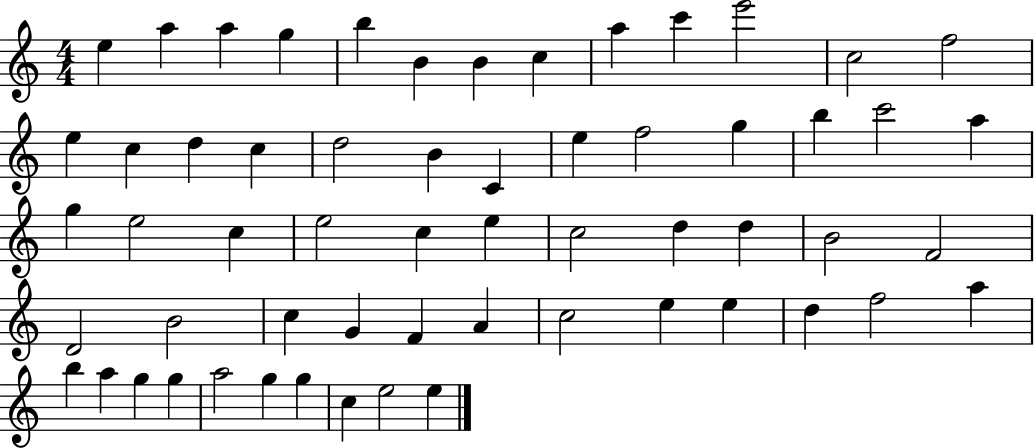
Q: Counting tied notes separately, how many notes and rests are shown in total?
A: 59